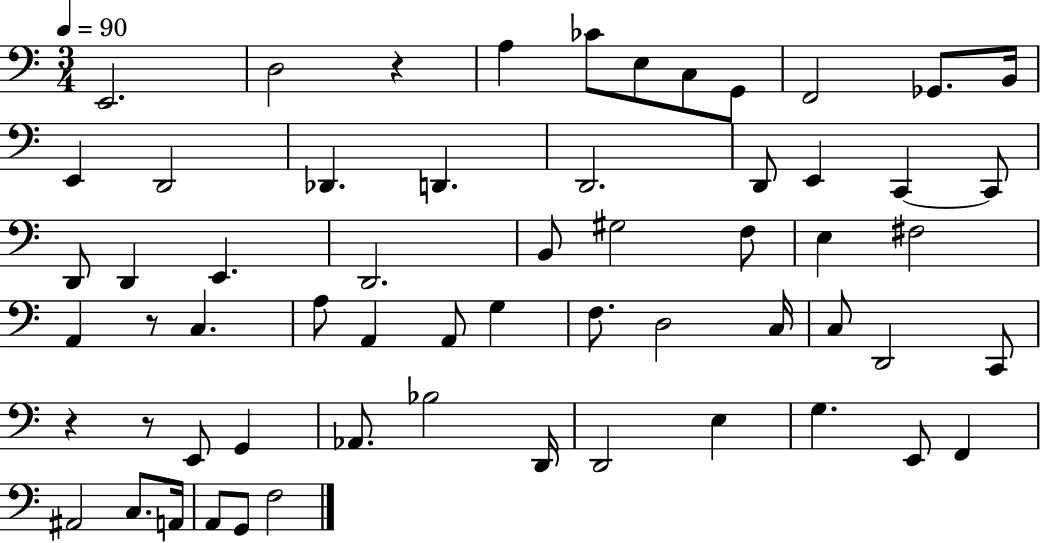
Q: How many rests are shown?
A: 4